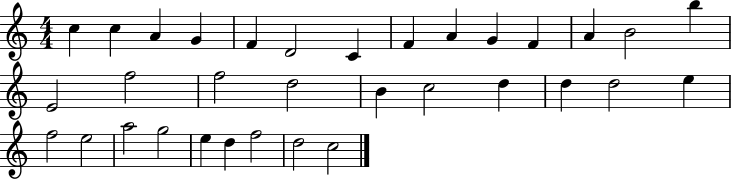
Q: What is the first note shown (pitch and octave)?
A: C5